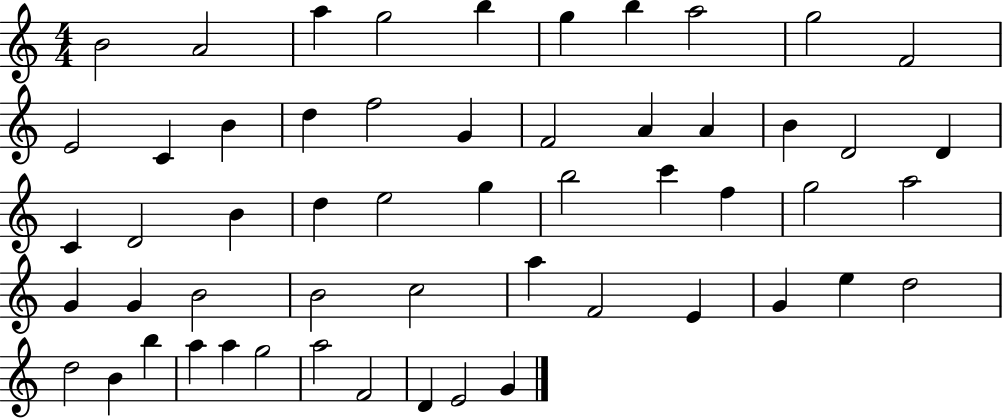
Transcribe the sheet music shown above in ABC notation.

X:1
T:
M:4/4
L:1/8
K:C
B4 A4 | a2 g4 b2 | g2 b2 a4 | g4 F4 |
E4 C2 B2 | d2 f4 G2 | F4 A2 A2 | B2 D4 D2 |
C2 D4 B2 | d2 e4 g2 | b4 c'2 f2 | g4 a4 |
G2 G2 B4 | B4 c4 | a2 F4 E2 | G2 e2 d4 |
d4 B2 b2 | a2 a2 g4 | a4 F4 | D2 E4 G2 |]